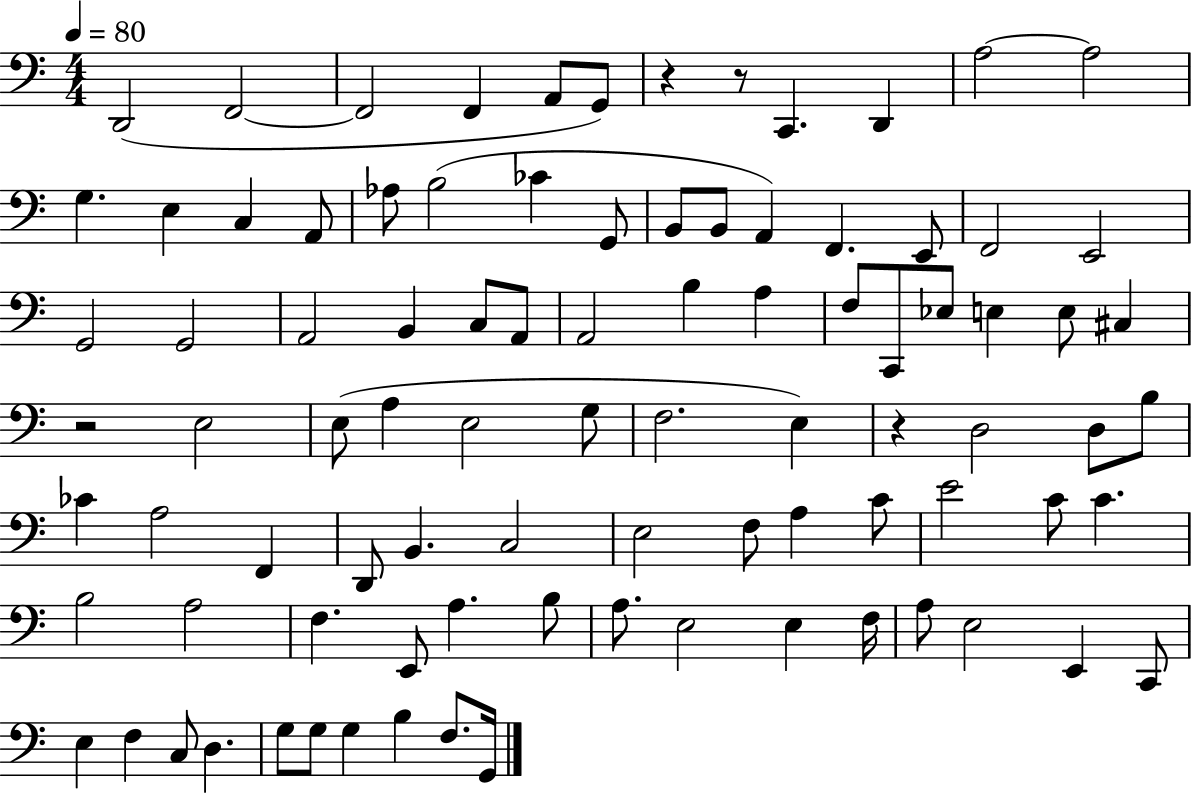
X:1
T:
M:4/4
L:1/8
Q:1/4=80
K:C clef=bass
(D,,4 F,,4- | F,,4 F,,2 A,, G,,) | z2 z C,,3 D,,2 | A,4- A,4 |
G,3 E,2 C,2 A,, | _A, (B,4 _C2 G,, | B,, B,, A,,2) F,,3 E,, | F,,4 E,,4 |
G,,4 G,,4 | A,,4 B,,2 C, A,, | A,,4 B,2 A,2 | F, C,, _E, =E,2 =E, ^C,2 |
z4 E,4 | (E, A,2 E,4 G, | F,6 E,2) | z2 D,4 D, B, |
_C2 A,4 F,,2 | D,, B,,3 C,4 | E,4 F, A,2 C | E4 C C3 |
B,4 A,4 | F,3 E,, A,3 B, | A,3/2 E,4 E,2 F,/2 | A, E,4 E,,2 C,, |
E,2 F,2 C, D,3 | G, G, G,2 B,2 F,3/2 G,,/2 |]